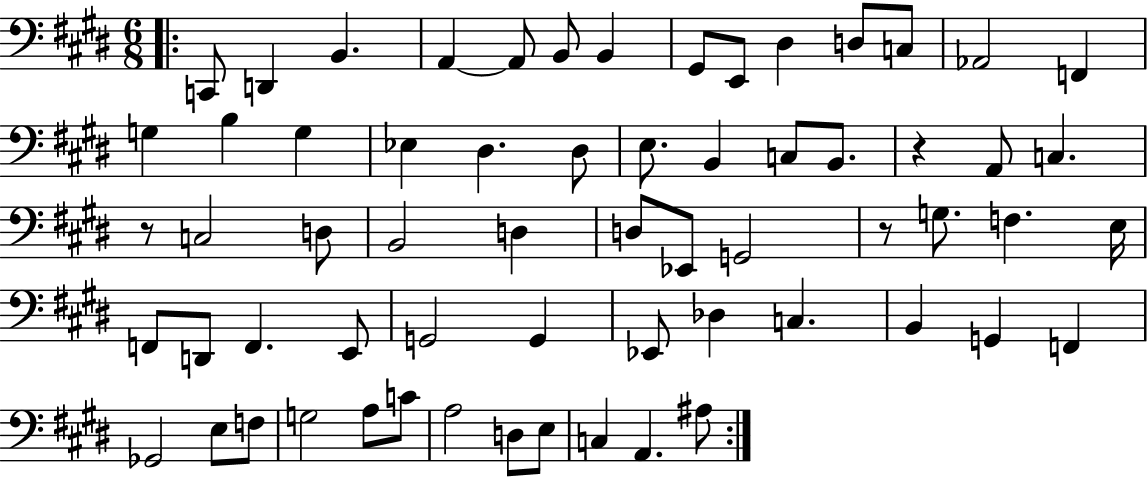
{
  \clef bass
  \numericTimeSignature
  \time 6/8
  \key e \major
  \repeat volta 2 { \bar ".|:" c,8 d,4 b,4. | a,4~ a,8 b,8 b,4 | gis,8 e,8 dis4 d8 c8 | aes,2 f,4 | \break g4 b4 g4 | ees4 dis4. dis8 | e8. b,4 c8 b,8. | r4 a,8 c4. | \break r8 c2 d8 | b,2 d4 | d8 ees,8 g,2 | r8 g8. f4. e16 | \break f,8 d,8 f,4. e,8 | g,2 g,4 | ees,8 des4 c4. | b,4 g,4 f,4 | \break ges,2 e8 f8 | g2 a8 c'8 | a2 d8 e8 | c4 a,4. ais8 | \break }
}